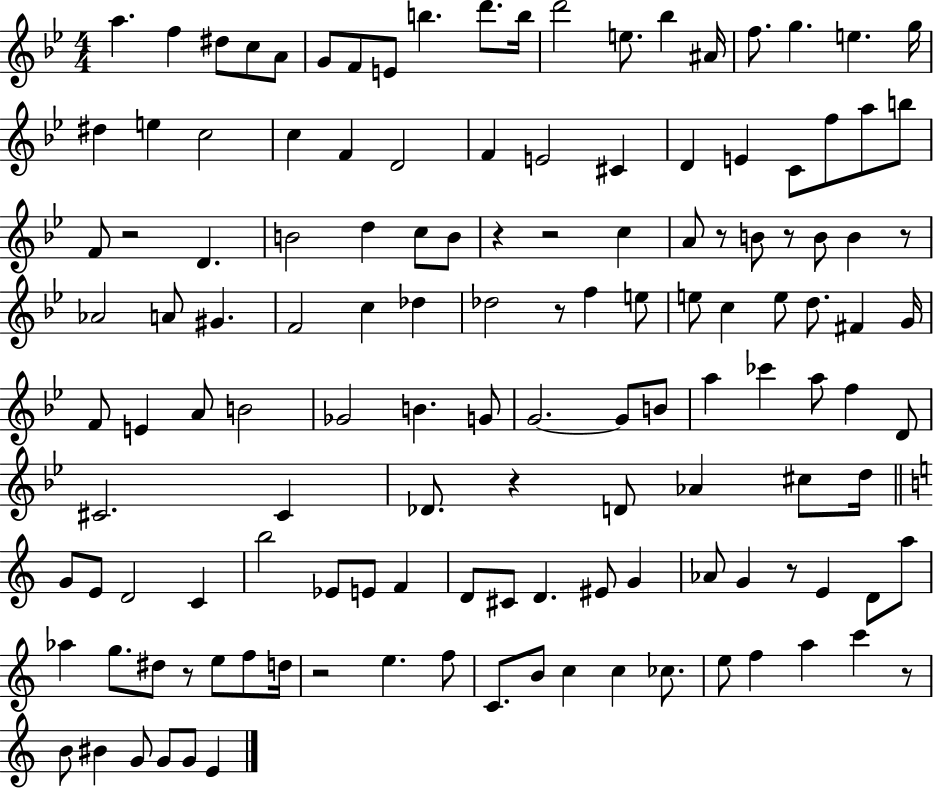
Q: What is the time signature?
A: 4/4